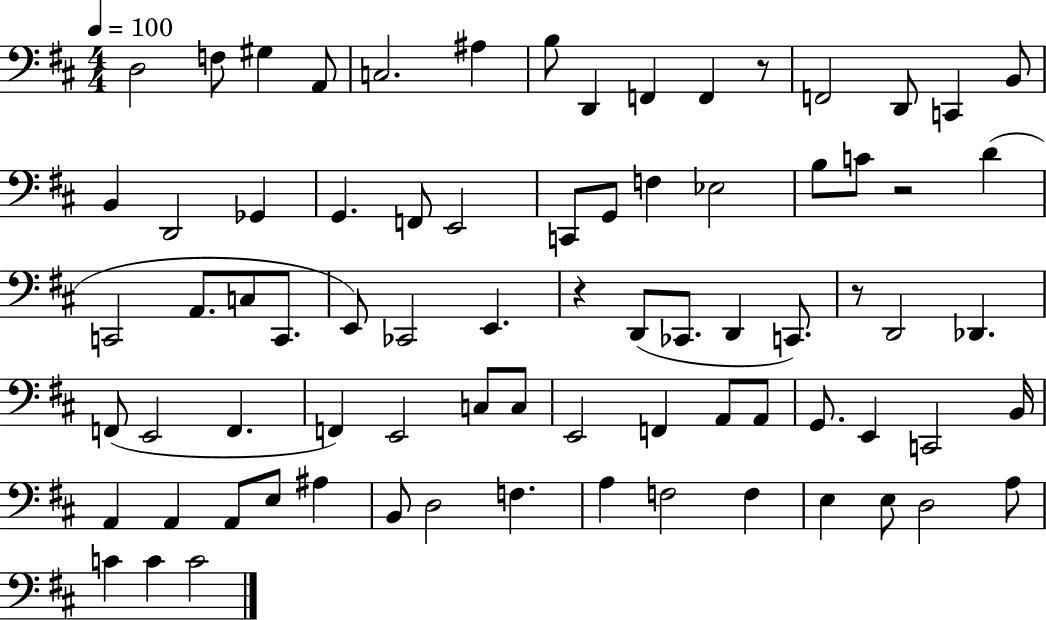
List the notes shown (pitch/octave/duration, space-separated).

D3/h F3/e G#3/q A2/e C3/h. A#3/q B3/e D2/q F2/q F2/q R/e F2/h D2/e C2/q B2/e B2/q D2/h Gb2/q G2/q. F2/e E2/h C2/e G2/e F3/q Eb3/h B3/e C4/e R/h D4/q C2/h A2/e. C3/e C2/e. E2/e Cb2/h E2/q. R/q D2/e Cb2/e. D2/q C2/e. R/e D2/h Db2/q. F2/e E2/h F2/q. F2/q E2/h C3/e C3/e E2/h F2/q A2/e A2/e G2/e. E2/q C2/h B2/s A2/q A2/q A2/e E3/e A#3/q B2/e D3/h F3/q. A3/q F3/h F3/q E3/q E3/e D3/h A3/e C4/q C4/q C4/h